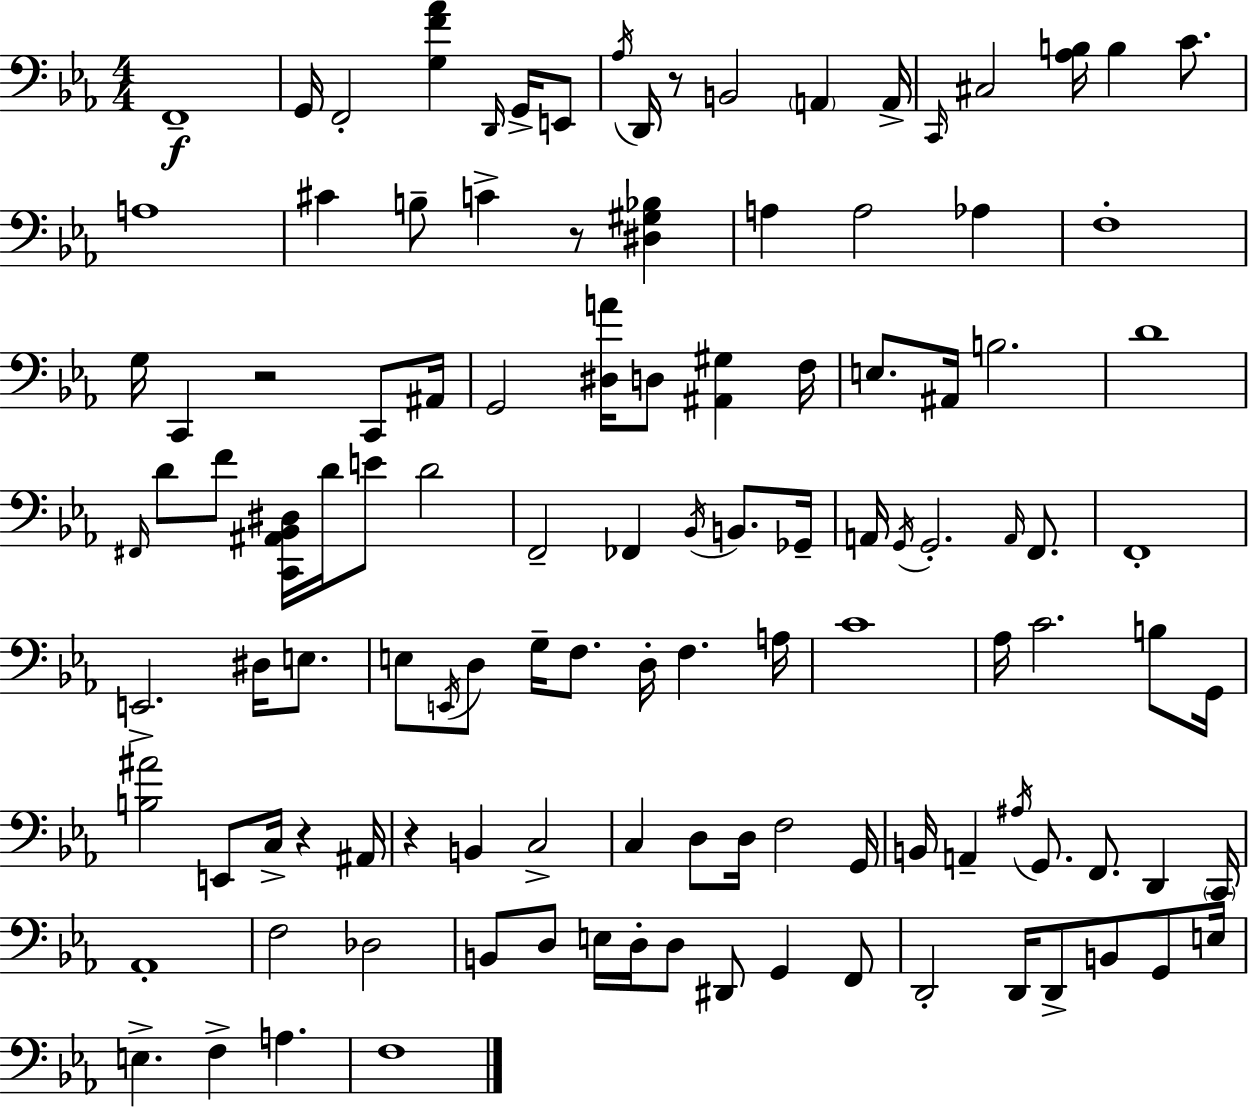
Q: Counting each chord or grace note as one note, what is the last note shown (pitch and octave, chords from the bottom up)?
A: F3